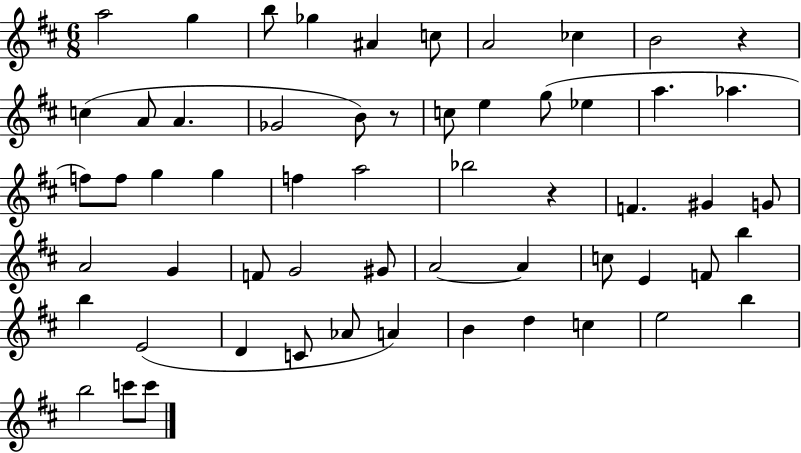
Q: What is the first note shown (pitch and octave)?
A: A5